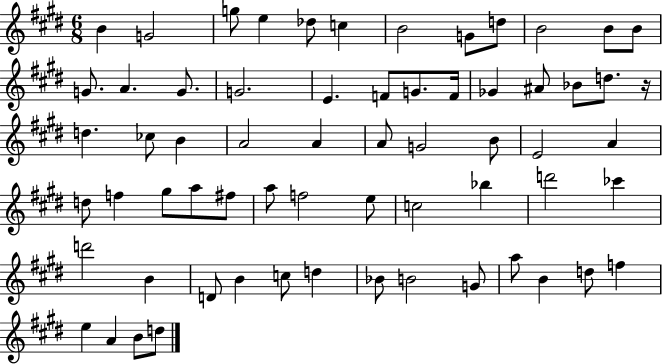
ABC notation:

X:1
T:
M:6/8
L:1/8
K:E
B2 =G4 | =g e2 _d =c2 | B4 =G =d | B4 B B |
=G3/2 A3 =G3/2 | =G6 | E3 =F =G3/2 =F/2 | _G2 ^A _B =d3/2 z/2 |
=d3 _c B2 | A4 A2 | A =G4 B | E4 A2 |
=d =f2 g a ^f | a =f4 e | =c4 _b2 | =d'4 _c'2 |
=d'4 B2 | =D B2 =c =d2 | _B =B4 =G | a B2 =d =f2 |
e2 A2 B =d |]